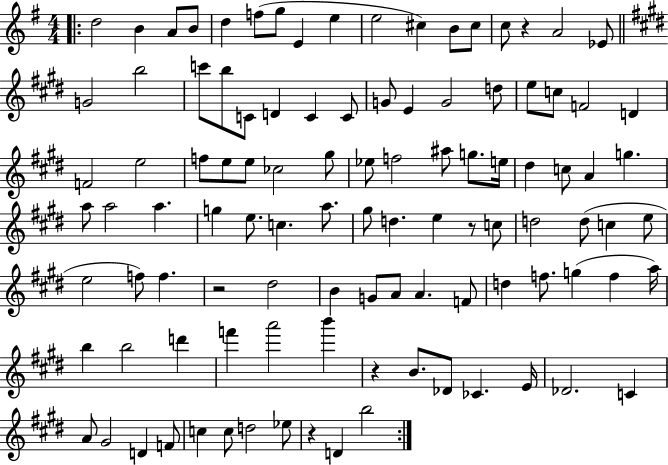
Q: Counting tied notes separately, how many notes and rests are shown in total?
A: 104